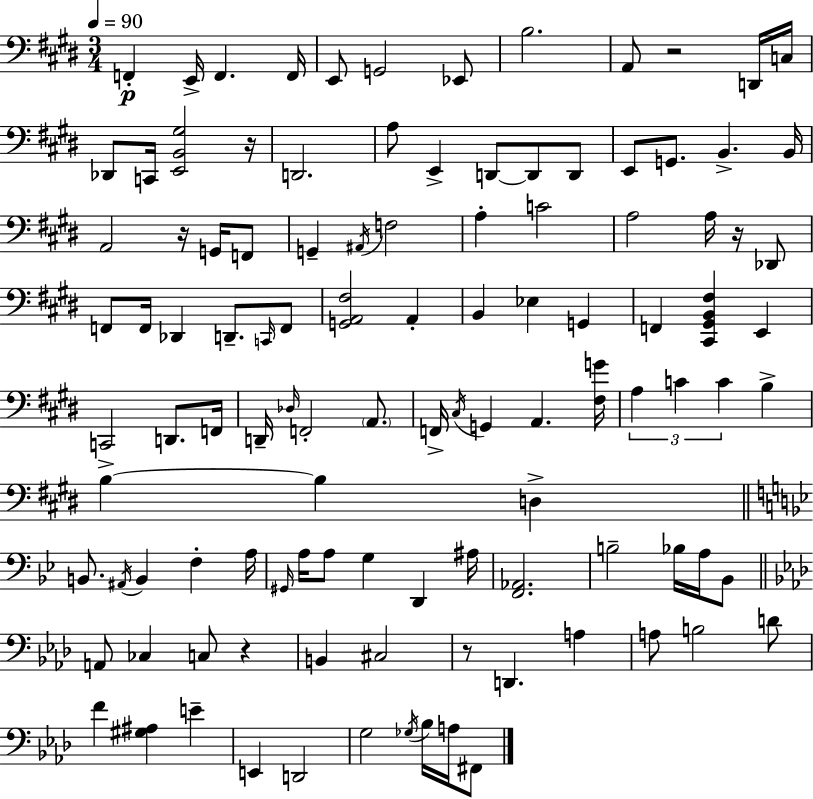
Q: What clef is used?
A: bass